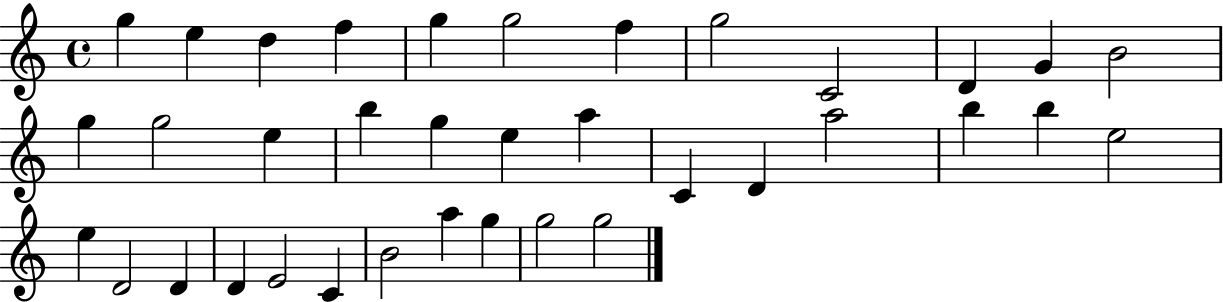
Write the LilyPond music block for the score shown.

{
  \clef treble
  \time 4/4
  \defaultTimeSignature
  \key c \major
  g''4 e''4 d''4 f''4 | g''4 g''2 f''4 | g''2 c'2 | d'4 g'4 b'2 | \break g''4 g''2 e''4 | b''4 g''4 e''4 a''4 | c'4 d'4 a''2 | b''4 b''4 e''2 | \break e''4 d'2 d'4 | d'4 e'2 c'4 | b'2 a''4 g''4 | g''2 g''2 | \break \bar "|."
}